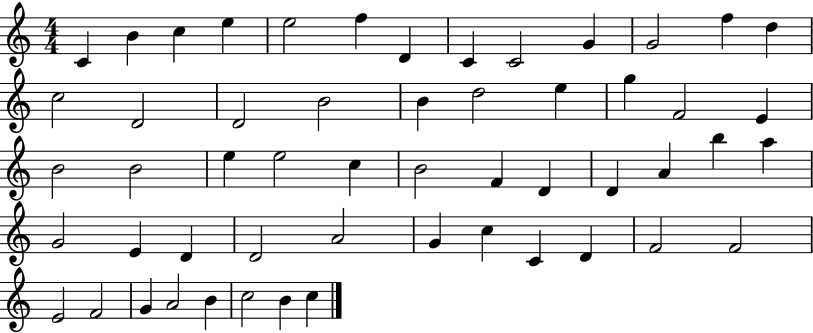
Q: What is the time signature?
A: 4/4